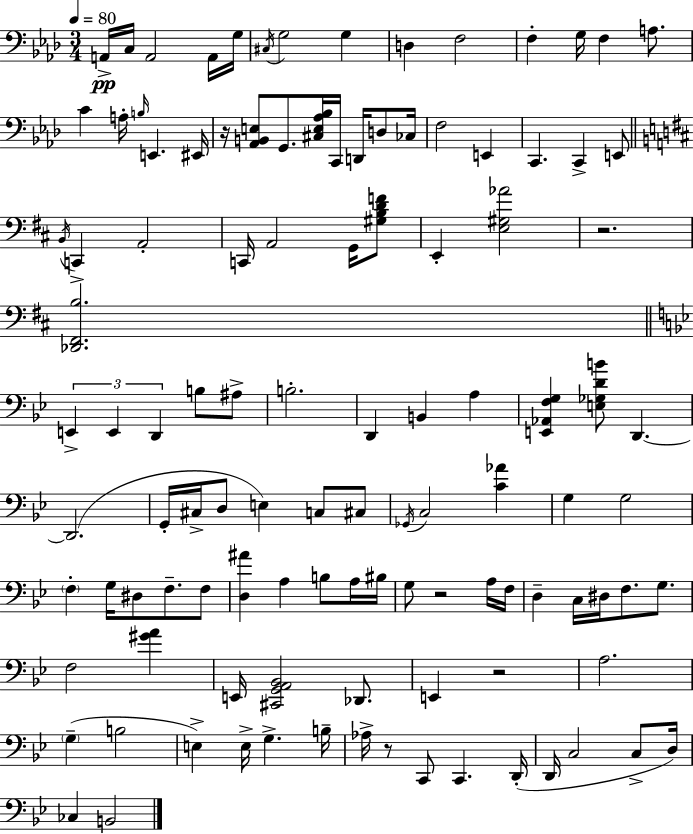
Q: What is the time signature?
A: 3/4